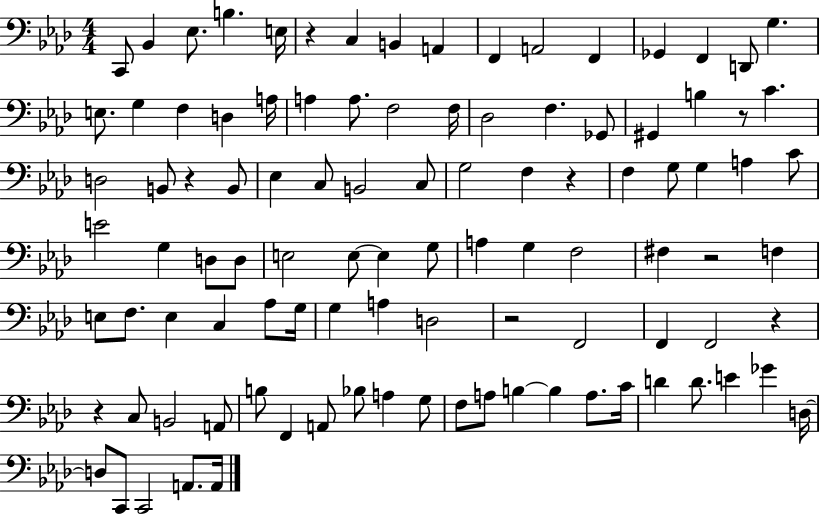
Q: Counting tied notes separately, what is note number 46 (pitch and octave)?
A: G3